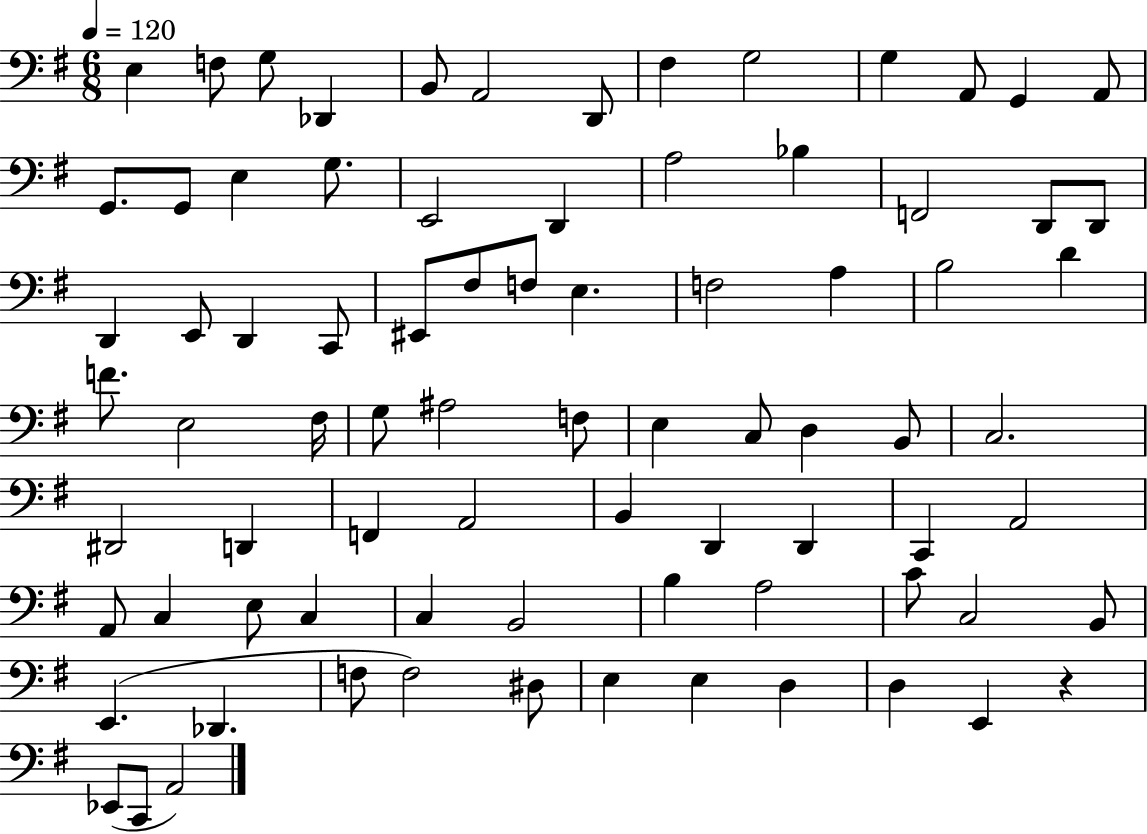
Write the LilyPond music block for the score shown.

{
  \clef bass
  \numericTimeSignature
  \time 6/8
  \key g \major
  \tempo 4 = 120
  e4 f8 g8 des,4 | b,8 a,2 d,8 | fis4 g2 | g4 a,8 g,4 a,8 | \break g,8. g,8 e4 g8. | e,2 d,4 | a2 bes4 | f,2 d,8 d,8 | \break d,4 e,8 d,4 c,8 | eis,8 fis8 f8 e4. | f2 a4 | b2 d'4 | \break f'8. e2 fis16 | g8 ais2 f8 | e4 c8 d4 b,8 | c2. | \break dis,2 d,4 | f,4 a,2 | b,4 d,4 d,4 | c,4 a,2 | \break a,8 c4 e8 c4 | c4 b,2 | b4 a2 | c'8 c2 b,8 | \break e,4.( des,4. | f8 f2) dis8 | e4 e4 d4 | d4 e,4 r4 | \break ees,8( c,8 a,2) | \bar "|."
}